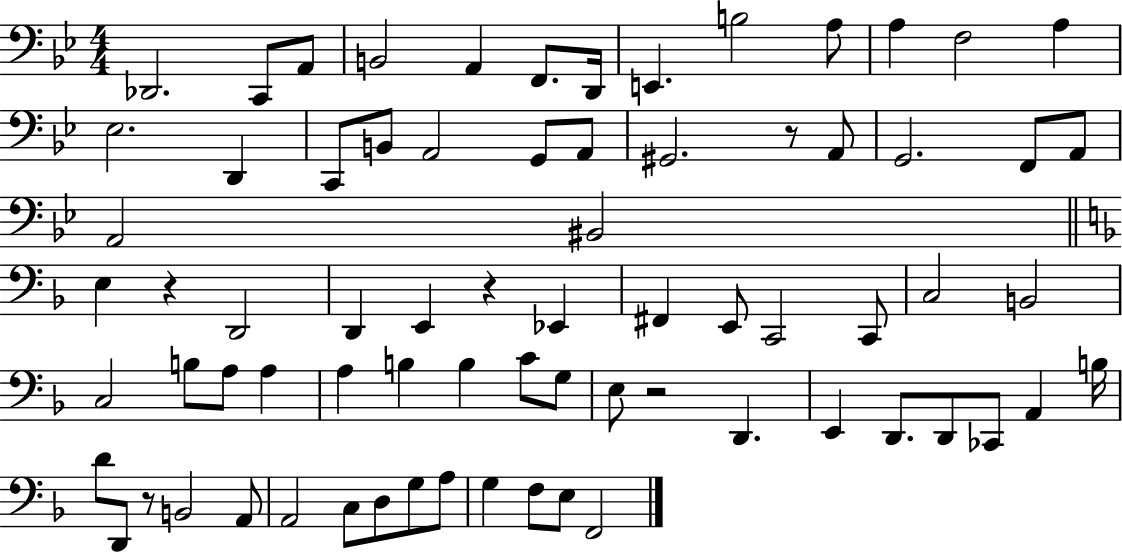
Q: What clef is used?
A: bass